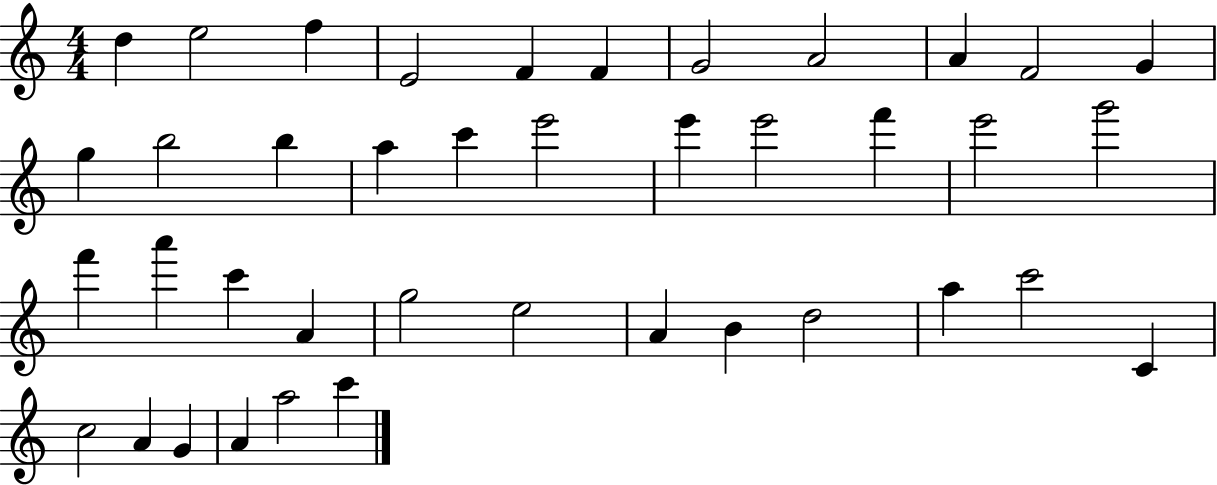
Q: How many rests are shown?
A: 0